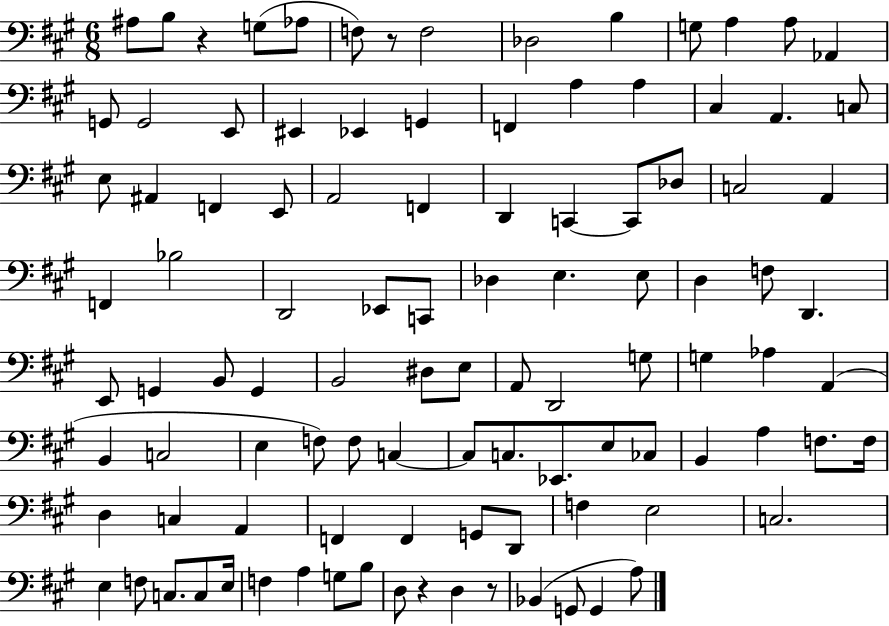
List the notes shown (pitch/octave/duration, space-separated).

A#3/e B3/e R/q G3/e Ab3/e F3/e R/e F3/h Db3/h B3/q G3/e A3/q A3/e Ab2/q G2/e G2/h E2/e E#2/q Eb2/q G2/q F2/q A3/q A3/q C#3/q A2/q. C3/e E3/e A#2/q F2/q E2/e A2/h F2/q D2/q C2/q C2/e Db3/e C3/h A2/q F2/q Bb3/h D2/h Eb2/e C2/e Db3/q E3/q. E3/e D3/q F3/e D2/q. E2/e G2/q B2/e G2/q B2/h D#3/e E3/e A2/e D2/h G3/e G3/q Ab3/q A2/q B2/q C3/h E3/q F3/e F3/e C3/q C3/e C3/e. Eb2/e. E3/e Cb3/e B2/q A3/q F3/e. F3/s D3/q C3/q A2/q F2/q F2/q G2/e D2/e F3/q E3/h C3/h. E3/q F3/e C3/e. C3/e E3/s F3/q A3/q G3/e B3/e D3/e R/q D3/q R/e Bb2/q G2/e G2/q A3/e